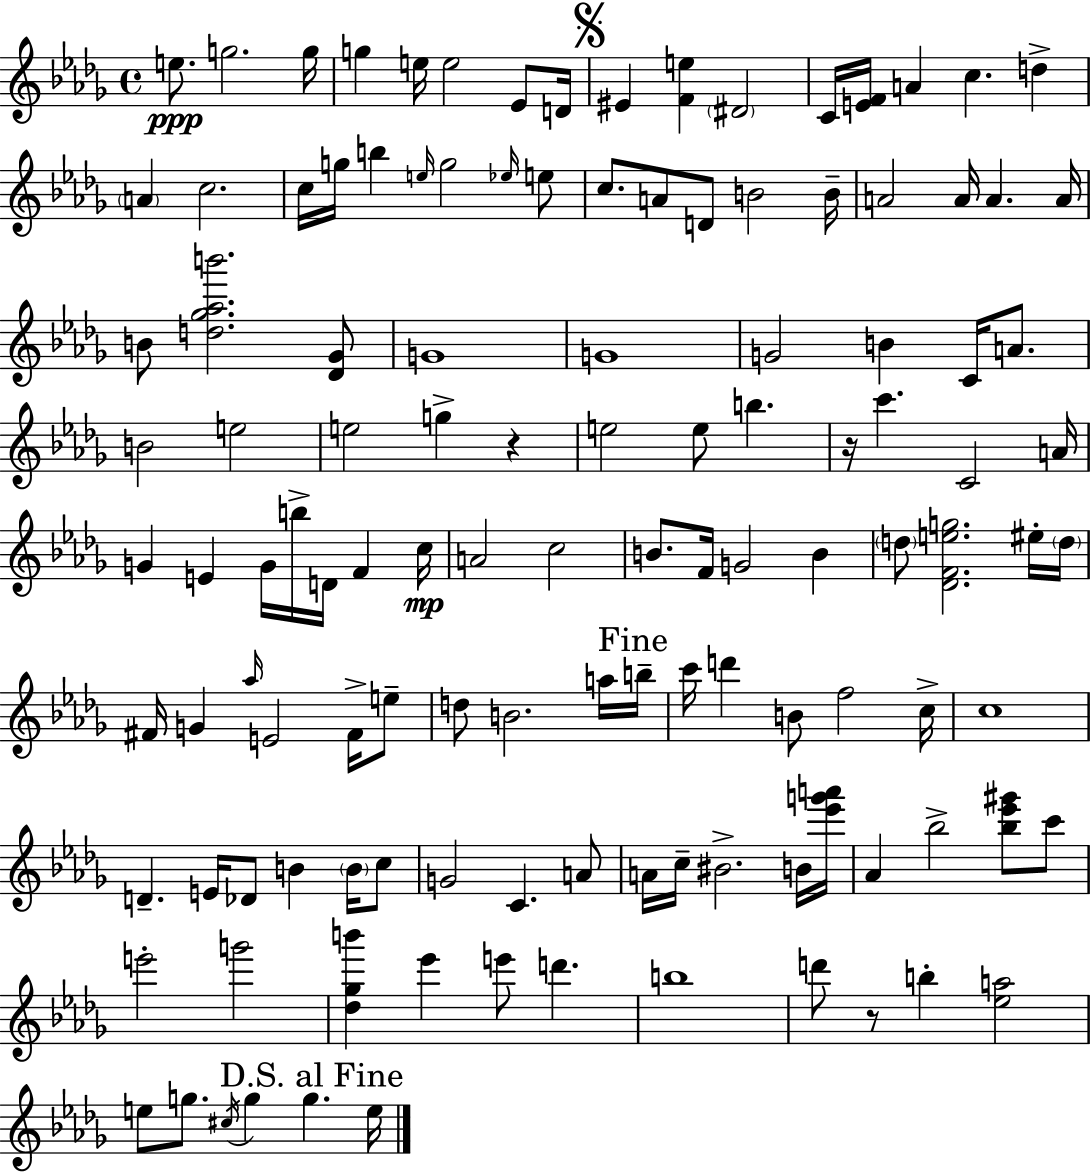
{
  \clef treble
  \time 4/4
  \defaultTimeSignature
  \key bes \minor
  e''8.\ppp g''2. g''16 | g''4 e''16 e''2 ees'8 d'16 | \mark \markup { \musicglyph "scripts.segno" } eis'4 <f' e''>4 \parenthesize dis'2 | c'16 <e' f'>16 a'4 c''4. d''4-> | \break \parenthesize a'4 c''2. | c''16 g''16 b''4 \grace { e''16 } g''2 \grace { ees''16 } e''8 | c''8. a'8 d'8 b'2 b'16-- | a'2 a'16 a'4. a'16 | \break b'8 <d'' ges'' aes'' b'''>2. <des' ges'>8 | g'1 | g'1 | g'2 b'4 c'16 a'8. | \break b'2 e''2 | e''2 g''4-> r4 | e''2 e''8 b''4. | r16 c'''4. c'2 a'16 | \break g'4 e'4 g'16 b''16-> d'16 f'4 c''16\mp | a'2 c''2 | b'8. f'16 g'2 b'4 | \parenthesize d''8 <des' f' e'' g''>2. eis''16-. \parenthesize d''16 | \break fis'16 g'4 \grace { aes''16 } e'2 fis'16-> e''8-- | d''8 b'2. a''16 b''16-- | \once \override Score.RehearsalMark.break-visibility = #begin-of-line-invisible \once \override Score.RehearsalMark.self-alignment-X = #RIGHT \mark "Fine" c'''16 d'''4 b'8 f''2 c''16-> | c''1 | \break d'4.-- e'16 des'8 b'4 \parenthesize b'16 c''8 | g'2 c'4. a'8 | a'16 c''16-- bis'2.-> b'16 <ees''' g''' a'''>16 | aes'4 bes''2-> <bes'' ees''' gis'''>8 c'''8 | \break e'''2-. g'''2 | <des'' ges'' b'''>4 ees'''4 e'''8 d'''4. | b''1 | d'''8 r8 b''4-. <ees'' a''>2 | \break e''8 g''8. \acciaccatura { cis''16 } g''4 g''4. e''16 | \once \override Score.RehearsalMark.break-visibility = #begin-of-line-invisible \once \override Score.RehearsalMark.self-alignment-X = #RIGHT \mark "D.S. al Fine" \bar "|."
}